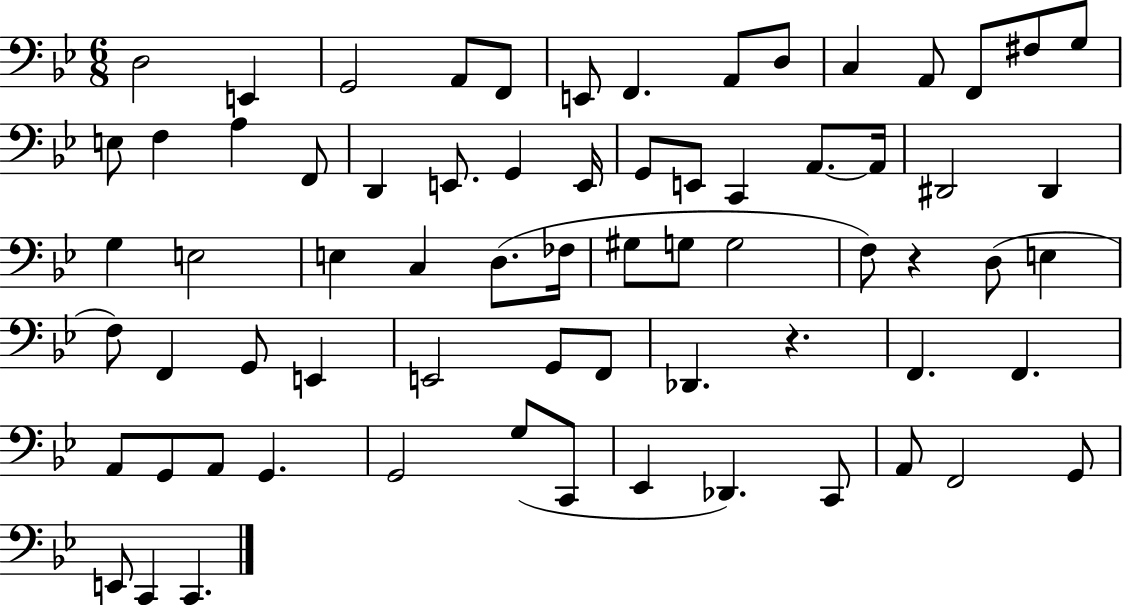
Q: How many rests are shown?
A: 2